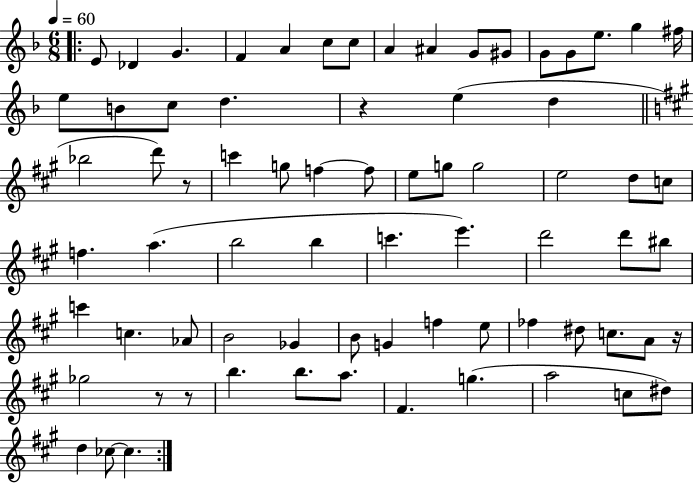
X:1
T:
M:6/8
L:1/8
Q:1/4=60
K:F
|: E _D2 G3 | F2 A2 c c | A2 ^A2 G ^G | G G e3/2 g2 ^f/2 |
e =B c d3 | z2 (e2 d2 ||
K:A
_b4 d') z | =c'2 =g =f2- =f | e =g =g4 | e4 d =c |
=f3 (a3 | b4 b2 | =c'3 e'3) | d'4 d' ^b |
=c'2 =c3 _A | B4 _G2 | B =G2 =f2 e | _f2 ^d =c3/2 A z/2 |
_g4 z z | b3 b3/2 a3/2 | F3 (=g3 | a4 =c ^d) |
d2 _c- _c3 :|